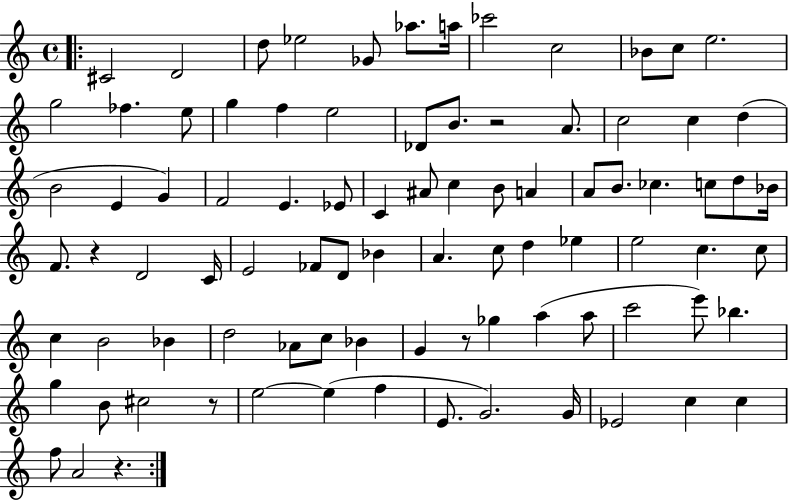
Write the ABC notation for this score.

X:1
T:
M:C
L:1/8
K:C
|: ^C4 D4 | d _e4 _G _a3/2 =a/2 | _c'4 =c4 | _B c e6 |
g4 _f3 e | g2 f2 e4 | _D B3/2 z4 A3/2 | c4 c2 (d2 |
B4 E2 G2) | F4 E3 _E | C2 ^A c2 B =A2 | A B3/2 _c3 =c d _B/2 |
F3/2 z2 D4 C/2 | E4 _F D _B2 | A3 c d2 _e2 | e4 c3 c |
c2 B4 _B2 | d4 _A c _B2 | G2 z _g2 (a2 a | c'4 e') _b3 |
g2 B ^c4 z | e4- (e2 f2 | E3/2 G6) G/2 | _E4 c2 c2 |
f A4 z3 :|